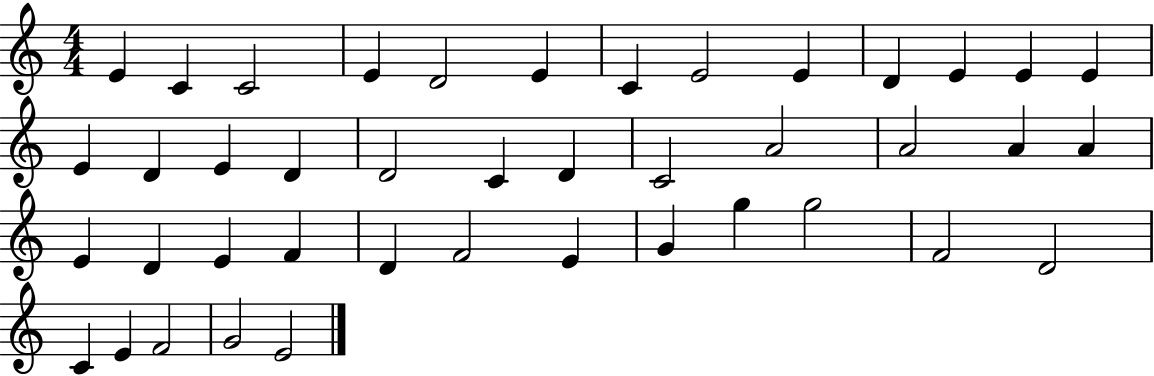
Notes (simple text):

E4/q C4/q C4/h E4/q D4/h E4/q C4/q E4/h E4/q D4/q E4/q E4/q E4/q E4/q D4/q E4/q D4/q D4/h C4/q D4/q C4/h A4/h A4/h A4/q A4/q E4/q D4/q E4/q F4/q D4/q F4/h E4/q G4/q G5/q G5/h F4/h D4/h C4/q E4/q F4/h G4/h E4/h